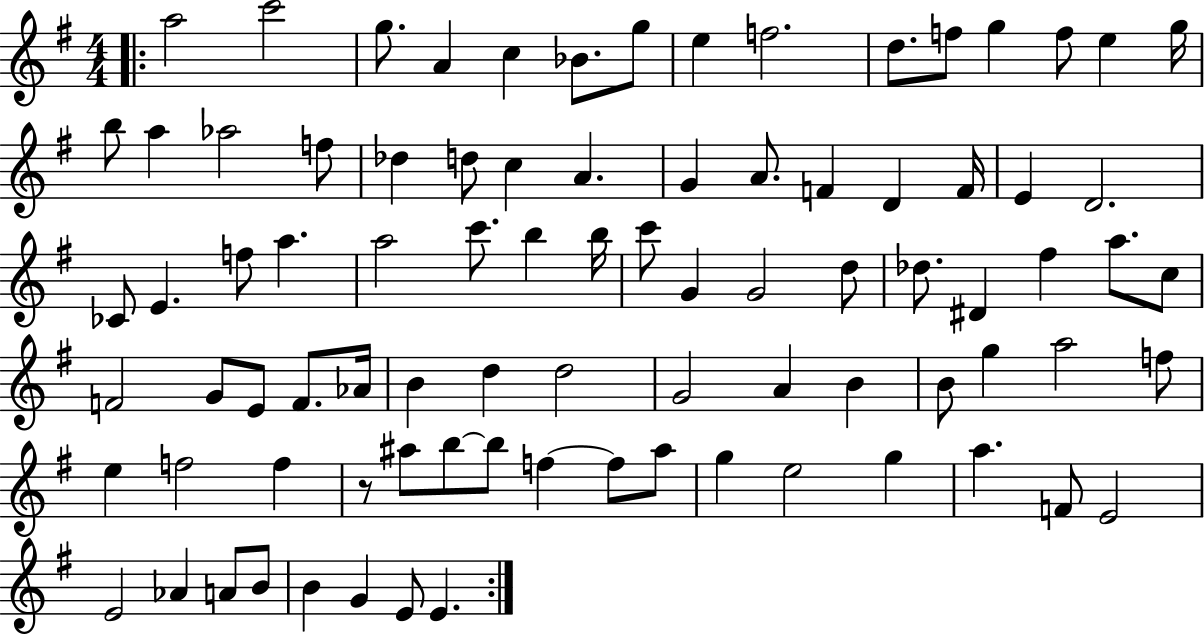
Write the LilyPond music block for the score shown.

{
  \clef treble
  \numericTimeSignature
  \time 4/4
  \key g \major
  \repeat volta 2 { \bar ".|:" a''2 c'''2 | g''8. a'4 c''4 bes'8. g''8 | e''4 f''2. | d''8. f''8 g''4 f''8 e''4 g''16 | \break b''8 a''4 aes''2 f''8 | des''4 d''8 c''4 a'4. | g'4 a'8. f'4 d'4 f'16 | e'4 d'2. | \break ces'8 e'4. f''8 a''4. | a''2 c'''8. b''4 b''16 | c'''8 g'4 g'2 d''8 | des''8. dis'4 fis''4 a''8. c''8 | \break f'2 g'8 e'8 f'8. aes'16 | b'4 d''4 d''2 | g'2 a'4 b'4 | b'8 g''4 a''2 f''8 | \break e''4 f''2 f''4 | r8 ais''8 b''8~ b''8 f''4~ f''8 ais''8 | g''4 e''2 g''4 | a''4. f'8 e'2 | \break e'2 aes'4 a'8 b'8 | b'4 g'4 e'8 e'4. | }
}